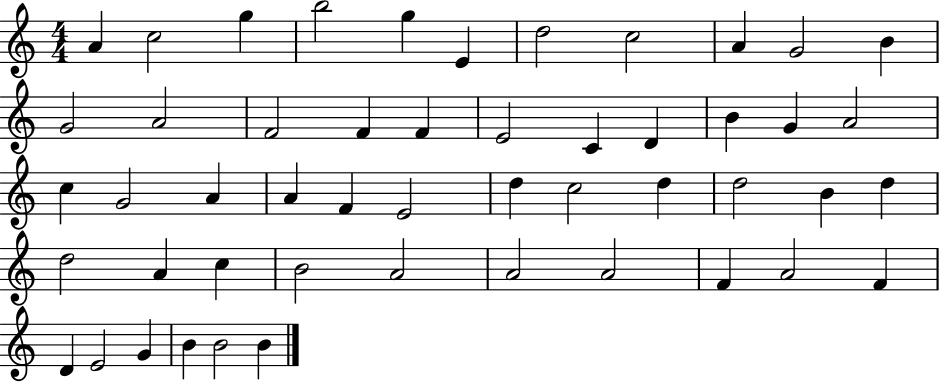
A4/q C5/h G5/q B5/h G5/q E4/q D5/h C5/h A4/q G4/h B4/q G4/h A4/h F4/h F4/q F4/q E4/h C4/q D4/q B4/q G4/q A4/h C5/q G4/h A4/q A4/q F4/q E4/h D5/q C5/h D5/q D5/h B4/q D5/q D5/h A4/q C5/q B4/h A4/h A4/h A4/h F4/q A4/h F4/q D4/q E4/h G4/q B4/q B4/h B4/q